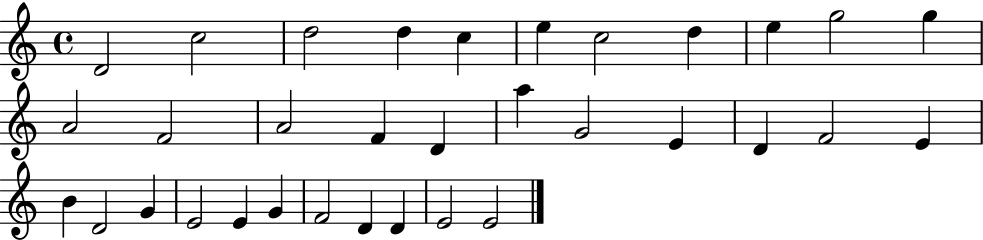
X:1
T:
M:C
L:1/8
K:C
D4 c4 | d4 d2 c2 | e2 c4 d2 | e2 g4 g2 |
A4 F4 | A4 F2 D2 | a2 G4 E2 | D2 F4 E2 |
B2 D4 G2 | E4 E2 G2 | F4 D2 D2 | E4 E4 |]